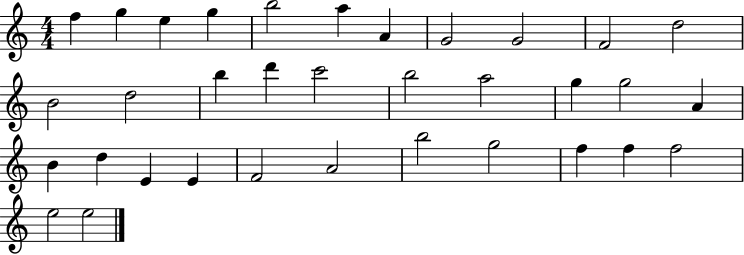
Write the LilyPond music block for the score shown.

{
  \clef treble
  \numericTimeSignature
  \time 4/4
  \key c \major
  f''4 g''4 e''4 g''4 | b''2 a''4 a'4 | g'2 g'2 | f'2 d''2 | \break b'2 d''2 | b''4 d'''4 c'''2 | b''2 a''2 | g''4 g''2 a'4 | \break b'4 d''4 e'4 e'4 | f'2 a'2 | b''2 g''2 | f''4 f''4 f''2 | \break e''2 e''2 | \bar "|."
}